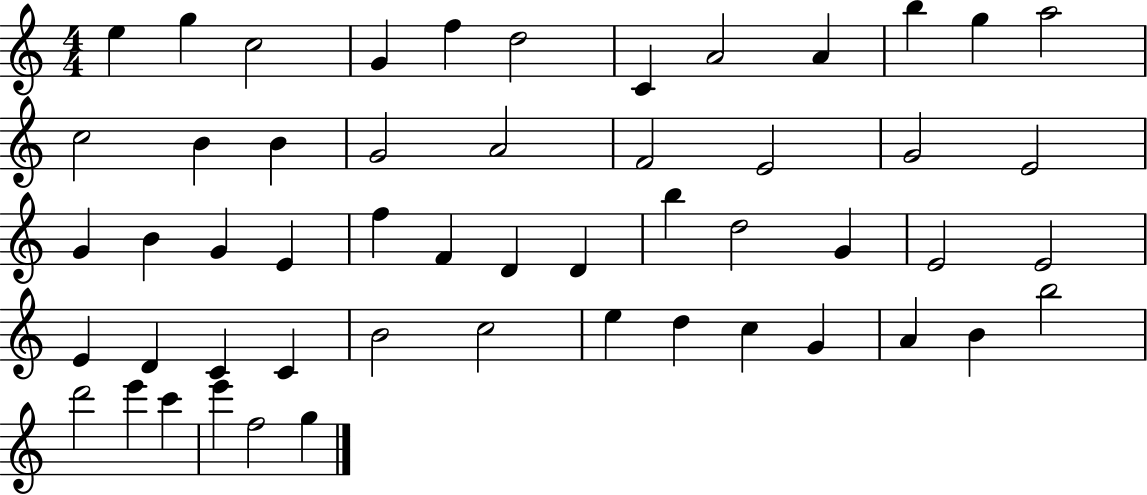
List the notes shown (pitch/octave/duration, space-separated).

E5/q G5/q C5/h G4/q F5/q D5/h C4/q A4/h A4/q B5/q G5/q A5/h C5/h B4/q B4/q G4/h A4/h F4/h E4/h G4/h E4/h G4/q B4/q G4/q E4/q F5/q F4/q D4/q D4/q B5/q D5/h G4/q E4/h E4/h E4/q D4/q C4/q C4/q B4/h C5/h E5/q D5/q C5/q G4/q A4/q B4/q B5/h D6/h E6/q C6/q E6/q F5/h G5/q